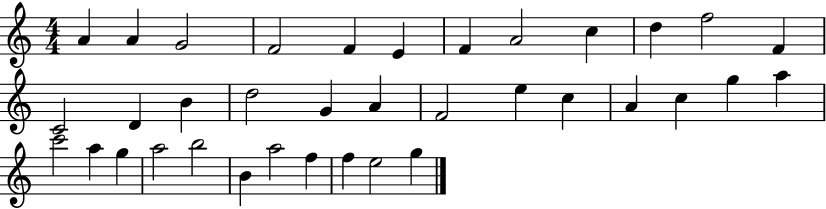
A4/q A4/q G4/h F4/h F4/q E4/q F4/q A4/h C5/q D5/q F5/h F4/q C4/h D4/q B4/q D5/h G4/q A4/q F4/h E5/q C5/q A4/q C5/q G5/q A5/q C6/h A5/q G5/q A5/h B5/h B4/q A5/h F5/q F5/q E5/h G5/q